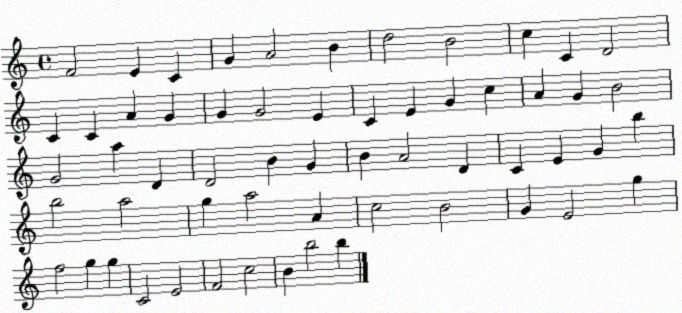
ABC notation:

X:1
T:
M:C
L:1/8
K:C
F4 E2 C2 | G2 A4 B2 | d4 B4 | c2 C2 D4 |
C2 C2 A2 G2 | G2 G4 E2 | C2 E2 G2 c2 | A2 G2 B4 |
G4 a2 D2 | D4 B2 G2 | B2 A4 D2 | C2 E2 G2 b2 |
b4 a4 | g2 a4 A2 | c4 B4 | G2 E4 g2 |
f4 g2 g2 | C4 E4 | F4 c4 | B2 b4 b2 |]